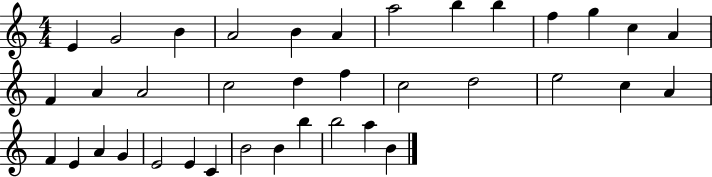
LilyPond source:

{
  \clef treble
  \numericTimeSignature
  \time 4/4
  \key c \major
  e'4 g'2 b'4 | a'2 b'4 a'4 | a''2 b''4 b''4 | f''4 g''4 c''4 a'4 | \break f'4 a'4 a'2 | c''2 d''4 f''4 | c''2 d''2 | e''2 c''4 a'4 | \break f'4 e'4 a'4 g'4 | e'2 e'4 c'4 | b'2 b'4 b''4 | b''2 a''4 b'4 | \break \bar "|."
}